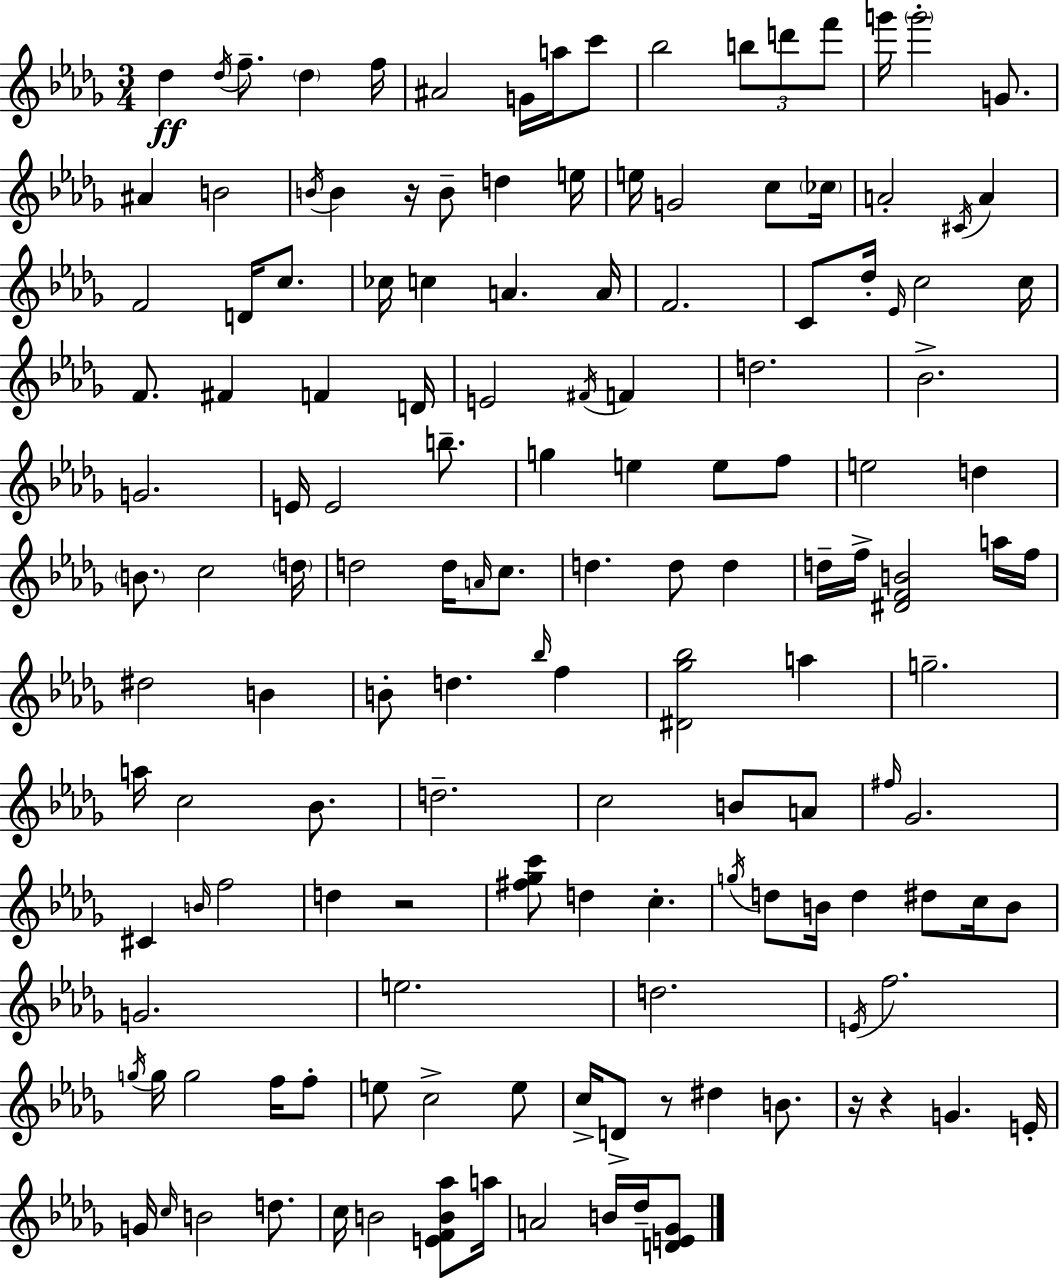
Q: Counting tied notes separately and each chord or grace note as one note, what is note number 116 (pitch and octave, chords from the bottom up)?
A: G5